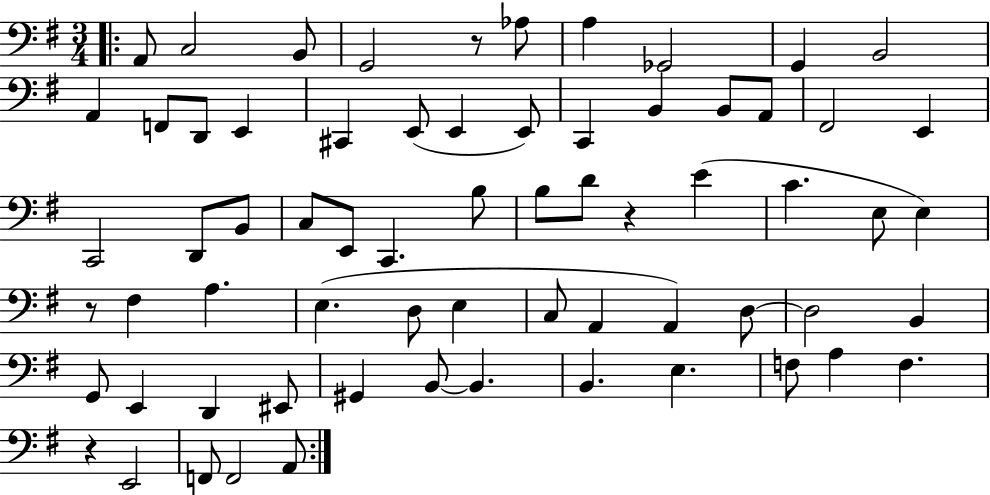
A2/e C3/h B2/e G2/h R/e Ab3/e A3/q Gb2/h G2/q B2/h A2/q F2/e D2/e E2/q C#2/q E2/e E2/q E2/e C2/q B2/q B2/e A2/e F#2/h E2/q C2/h D2/e B2/e C3/e E2/e C2/q. B3/e B3/e D4/e R/q E4/q C4/q. E3/e E3/q R/e F#3/q A3/q. E3/q. D3/e E3/q C3/e A2/q A2/q D3/e D3/h B2/q G2/e E2/q D2/q E#2/e G#2/q B2/e B2/q. B2/q. E3/q. F3/e A3/q F3/q. R/q E2/h F2/e F2/h A2/e